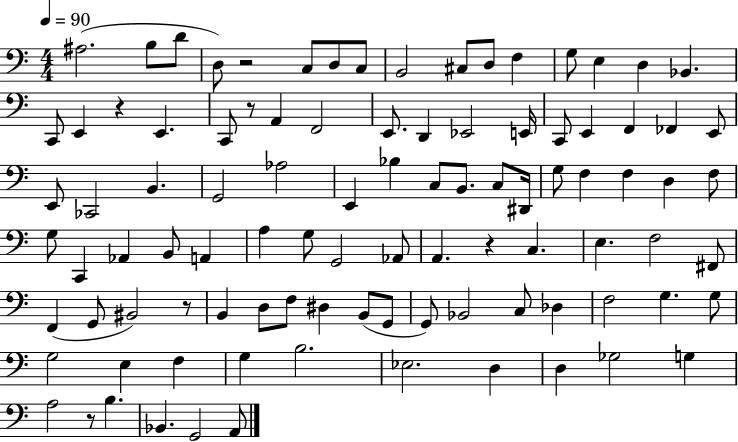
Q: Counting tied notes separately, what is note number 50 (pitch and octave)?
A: B2